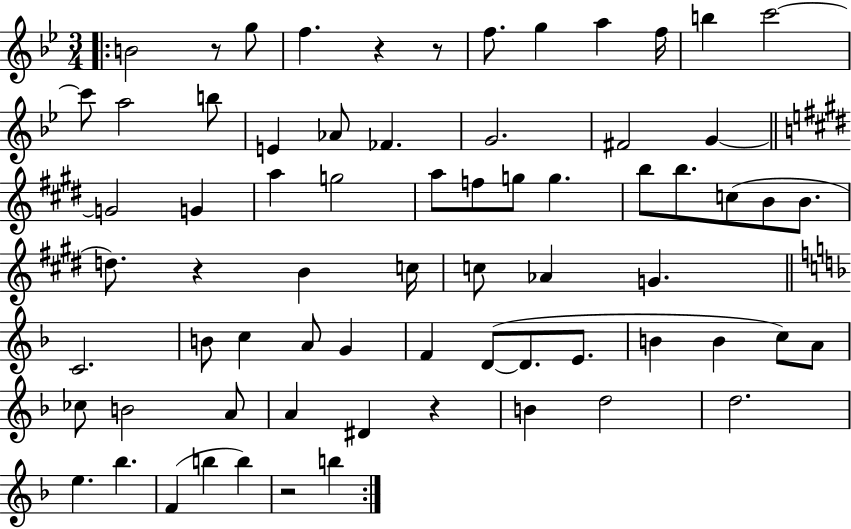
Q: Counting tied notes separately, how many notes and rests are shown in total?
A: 70